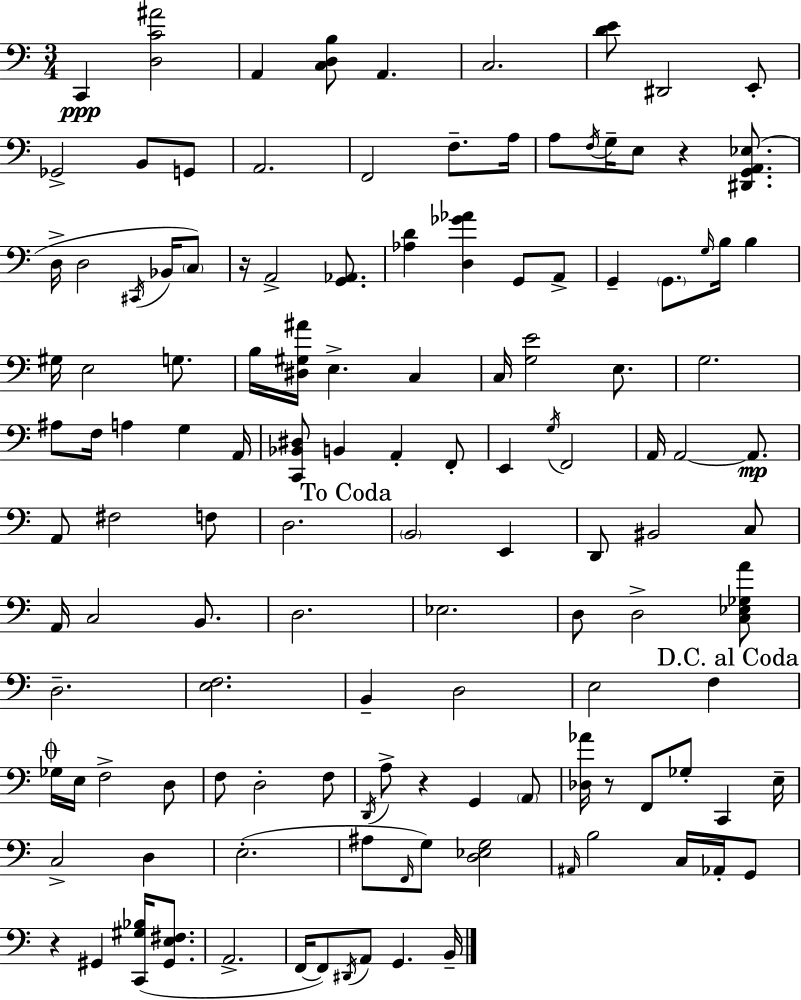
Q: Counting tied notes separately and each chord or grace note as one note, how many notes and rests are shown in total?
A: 129